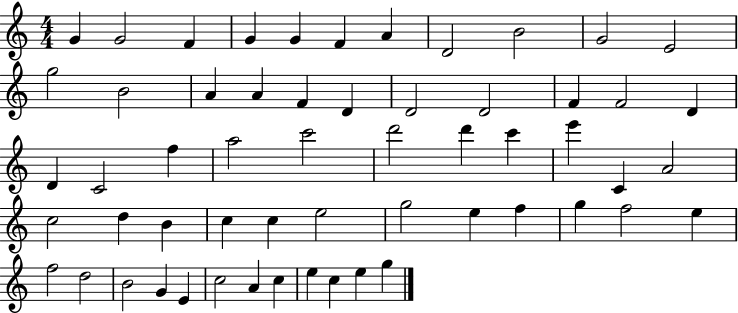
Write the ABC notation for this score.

X:1
T:
M:4/4
L:1/8
K:C
G2 G4 F2 | G2 G2 F2 A2 | D4 B4 | G4 E4 |
g4 B4 | A2 A2 F2 D2 | D4 D4 | F2 F4 D2 |
D2 C4 f2 | a4 c'4 | d'4 d'2 c'2 | e'2 C2 A4 |
c4 d2 B2 | c2 c2 e4 | g4 e2 f2 | g2 f4 e2 |
f4 d4 | B4 G2 E2 | c4 A2 c2 | e2 c2 e2 g2 |]